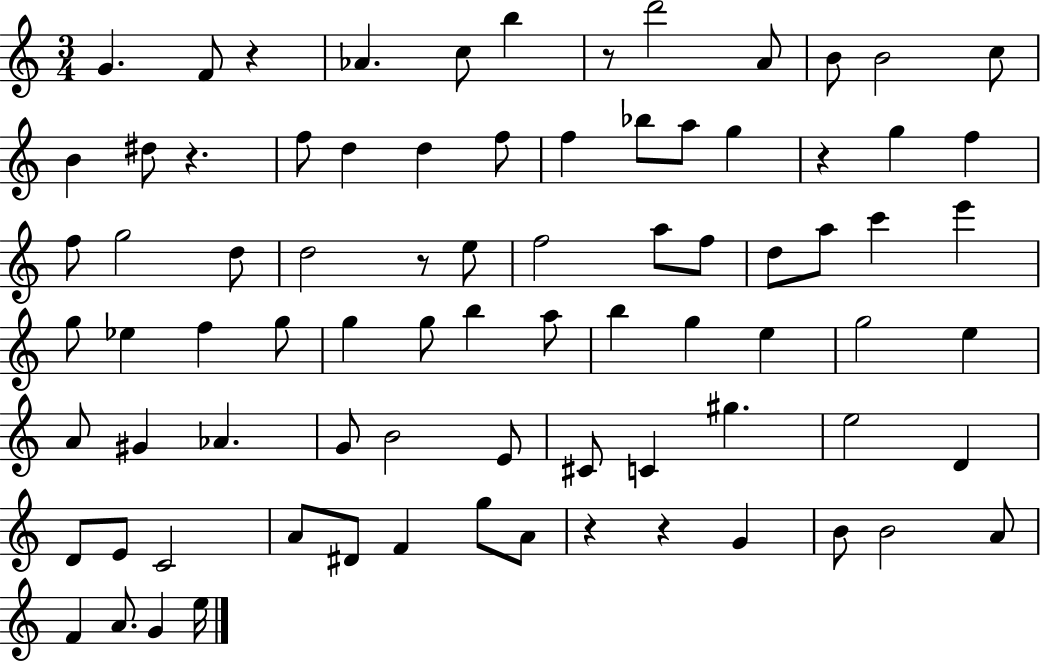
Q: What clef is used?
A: treble